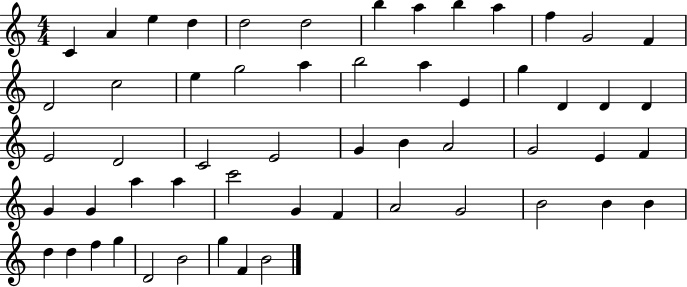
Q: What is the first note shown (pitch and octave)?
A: C4